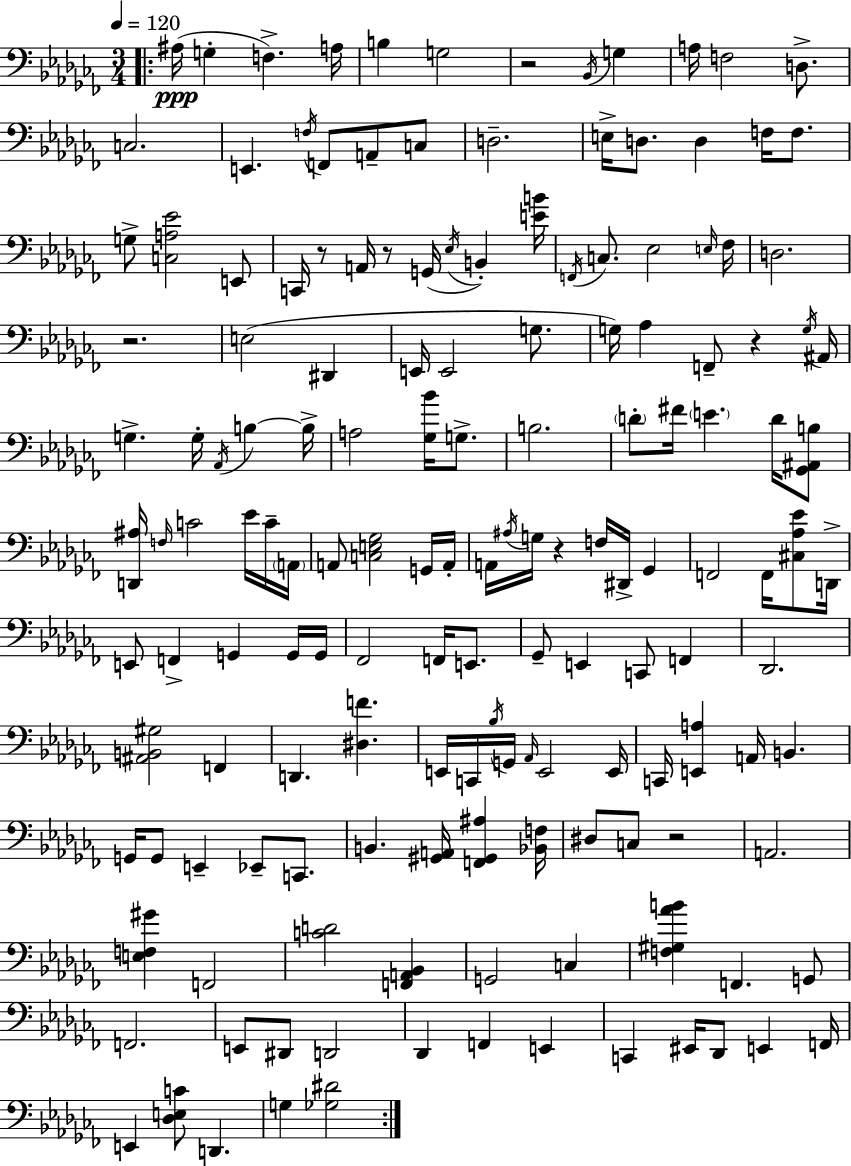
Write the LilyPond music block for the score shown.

{
  \clef bass
  \numericTimeSignature
  \time 3/4
  \key aes \minor
  \tempo 4 = 120
  \repeat volta 2 { \bar ".|:" ais16(\ppp g4-. f4.->) a16 | b4 g2 | r2 \acciaccatura { bes,16 } g4 | a16 f2 d8.-> | \break c2. | e,4. \acciaccatura { f16 } f,8 a,8-- c8 | d2.-- | e16-> d8. d4 f16 f8. | \break g8-> <c a ees'>2 e,8 | c,16 r8 a,16 r8 g,16( \acciaccatura { ees16 } b,4-.) <e' b'>16 | \acciaccatura { f,16 } c8. ees2 \grace { e16 } fes16 | d2. | \break r2. | e2( dis,4 | e,16 e,2 g8. | g16) aes4 f,8-- r4 \acciaccatura { g16 } ais,16 | \break g4.-> g16-. \acciaccatura { aes,16 } b4~ b16-> | a2 <ges bes'>16 g8.-> | b2. | \parenthesize d'8-. fis'16 \parenthesize e'4. d'16 <ges, ais, b>8 | \break <d, ais>16 \grace { f16 } c'2 ees'16 c'16-- \parenthesize a,16 | a,8 <c e ges>2 g,16 a,16-. | a,16 \acciaccatura { ais16 } g16 r4 f16 dis,16-> ges,4 | f,2 f,16 <cis aes ees'>8 d,16-> | \break e,8 f,4-> g,4 g,16 g,16 | fes,2 f,16 e,8. | ges,8-- e,4 c,8 f,4 | des,2. | \break <ais, b, gis>2 f,4 | d,4. <dis f'>4. | e,16 c,16 \acciaccatura { bes16 } g,16 \grace { aes,16 } e,2 e,16 | c,16 <e, a>4 a,16 b,4. | \break g,16 g,8 e,4-- ees,8-- c,8. | b,4. <gis, a,>16 <f, gis, ais>4 <bes, f>16 | dis8 c8 r2 | a,2. | \break <e f gis'>4 f,2 | <c' d'>2 <f, a, bes,>4 | g,2 c4 | <f gis aes' b'>4 f,4. g,8 | \break f,2. | e,8 dis,8 d,2 | des,4 f,4 e,4 | c,4 eis,16 des,8 e,4 f,16 | \break e,4 <des e c'>8 d,4. | g4 <ges dis'>2 | }
}